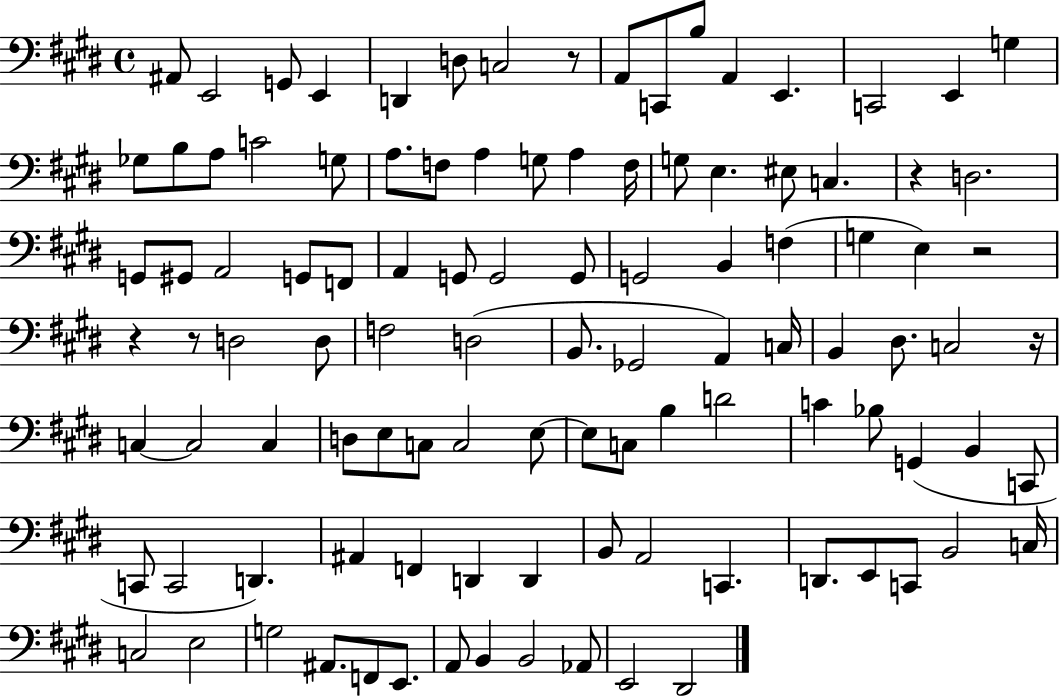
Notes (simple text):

A#2/e E2/h G2/e E2/q D2/q D3/e C3/h R/e A2/e C2/e B3/e A2/q E2/q. C2/h E2/q G3/q Gb3/e B3/e A3/e C4/h G3/e A3/e. F3/e A3/q G3/e A3/q F3/s G3/e E3/q. E#3/e C3/q. R/q D3/h. G2/e G#2/e A2/h G2/e F2/e A2/q G2/e G2/h G2/e G2/h B2/q F3/q G3/q E3/q R/h R/q R/e D3/h D3/e F3/h D3/h B2/e. Gb2/h A2/q C3/s B2/q D#3/e. C3/h R/s C3/q C3/h C3/q D3/e E3/e C3/e C3/h E3/e E3/e C3/e B3/q D4/h C4/q Bb3/e G2/q B2/q C2/e C2/e C2/h D2/q. A#2/q F2/q D2/q D2/q B2/e A2/h C2/q. D2/e. E2/e C2/e B2/h C3/s C3/h E3/h G3/h A#2/e. F2/e E2/e. A2/e B2/q B2/h Ab2/e E2/h D#2/h